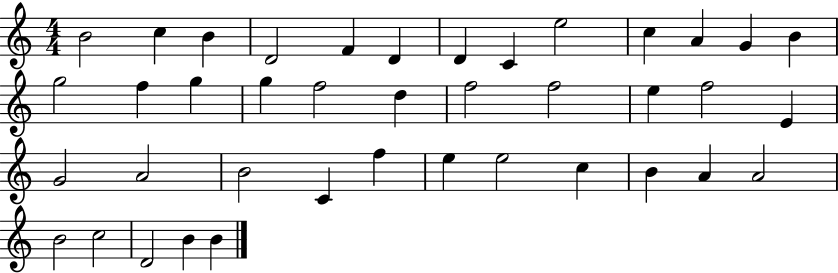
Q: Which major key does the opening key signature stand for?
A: C major